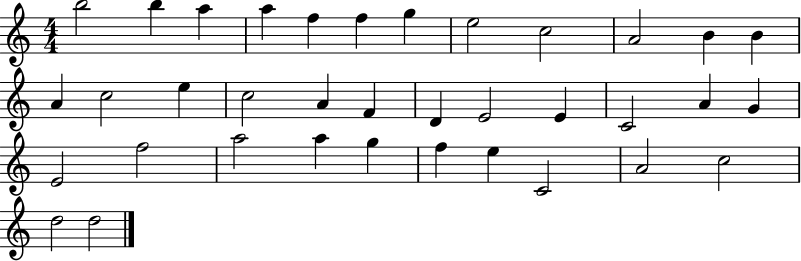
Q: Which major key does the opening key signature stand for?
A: C major